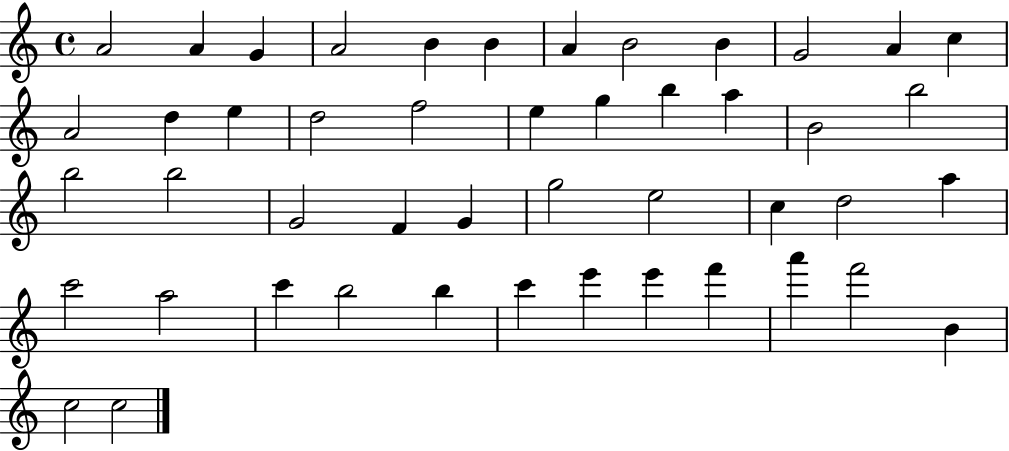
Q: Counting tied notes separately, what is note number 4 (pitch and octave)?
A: A4